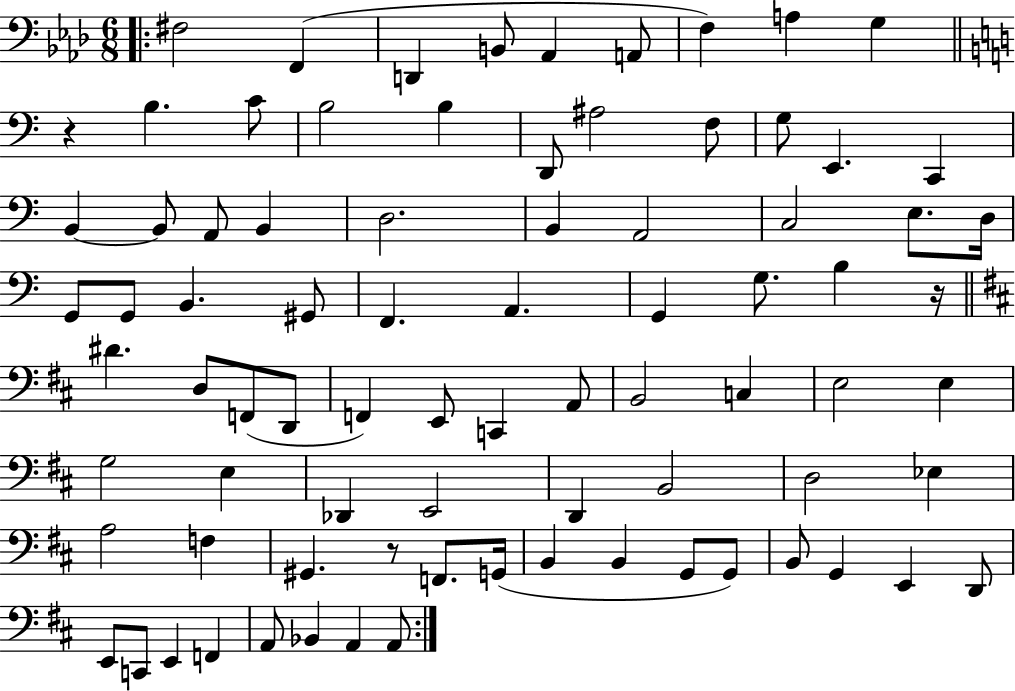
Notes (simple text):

F#3/h F2/q D2/q B2/e Ab2/q A2/e F3/q A3/q G3/q R/q B3/q. C4/e B3/h B3/q D2/e A#3/h F3/e G3/e E2/q. C2/q B2/q B2/e A2/e B2/q D3/h. B2/q A2/h C3/h E3/e. D3/s G2/e G2/e B2/q. G#2/e F2/q. A2/q. G2/q G3/e. B3/q R/s D#4/q. D3/e F2/e D2/e F2/q E2/e C2/q A2/e B2/h C3/q E3/h E3/q G3/h E3/q Db2/q E2/h D2/q B2/h D3/h Eb3/q A3/h F3/q G#2/q. R/e F2/e. G2/s B2/q B2/q G2/e G2/e B2/e G2/q E2/q D2/e E2/e C2/e E2/q F2/q A2/e Bb2/q A2/q A2/e